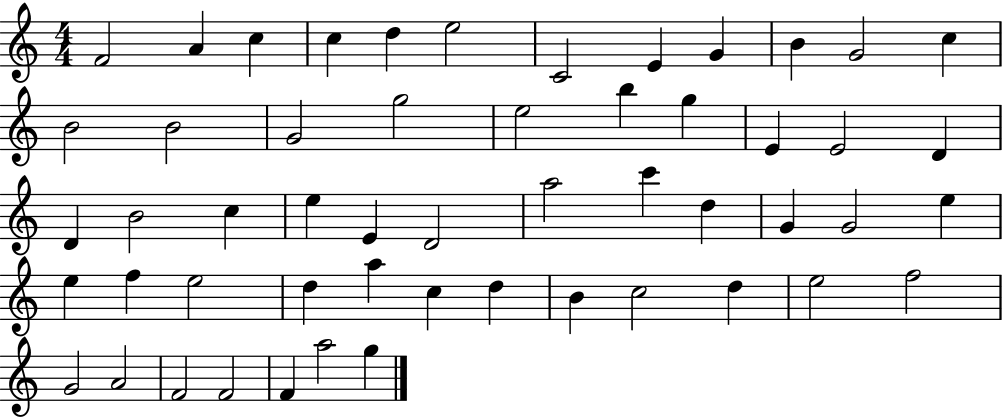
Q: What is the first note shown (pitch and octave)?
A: F4